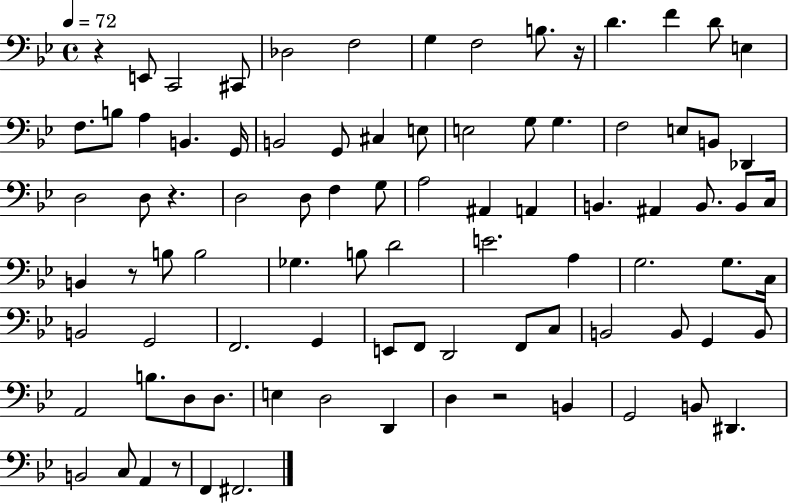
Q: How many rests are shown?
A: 6